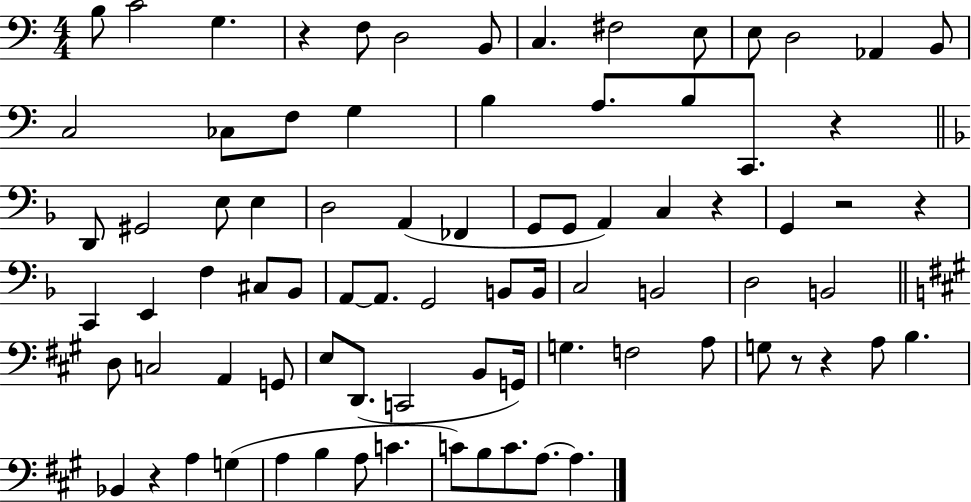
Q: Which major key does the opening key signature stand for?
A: C major